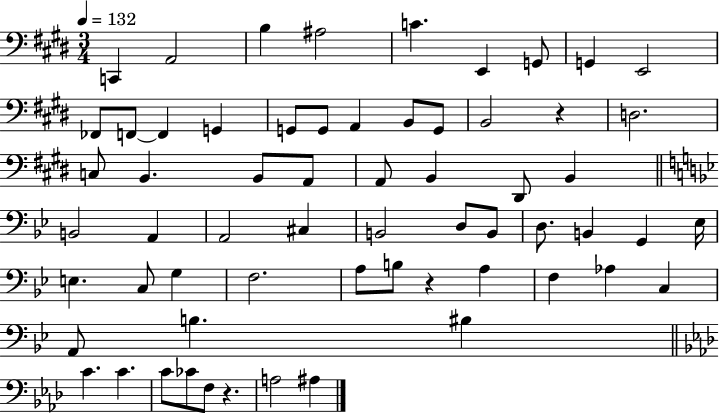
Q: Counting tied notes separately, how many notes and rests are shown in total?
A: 62